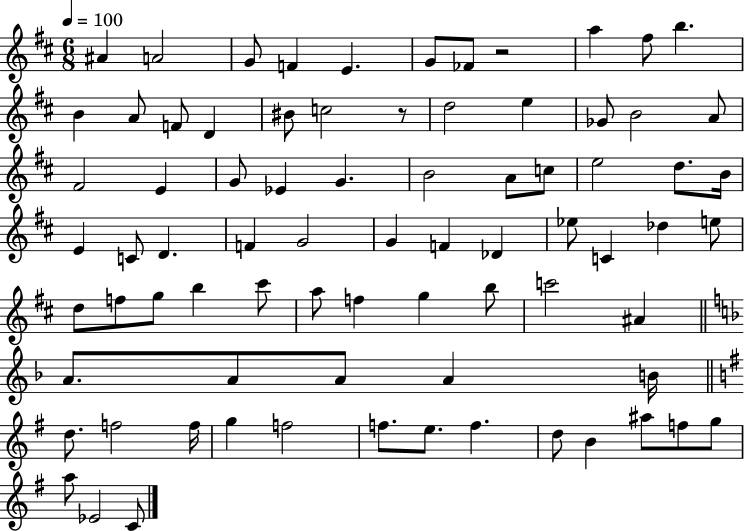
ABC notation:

X:1
T:
M:6/8
L:1/8
Q:1/4=100
K:D
^A2 =A4 | G =F2 E3 | G _F z4 | a2 f b3 |
B2 A =F D2 | ^B =c4 z | d4 e2 | _G B4 A |
F4 E2 | G _E2 G3 | B4 A =c | e4 d3/2 B/2 |
E2 =C D3 | =F2 G4 | G2 =F2 _D2 | _e =C2 _d2 =e |
d =f g b2 c' | a =f2 g2 b | =c'4 ^A2 ||
K:F
A3/2 A A A2 =B/2 ||
K:G
d3/2 =f4 =f/2 | g2 =f4 | =f3/2 e3/2 =f3 | d B2 ^a =f g |
a _E4 C |]